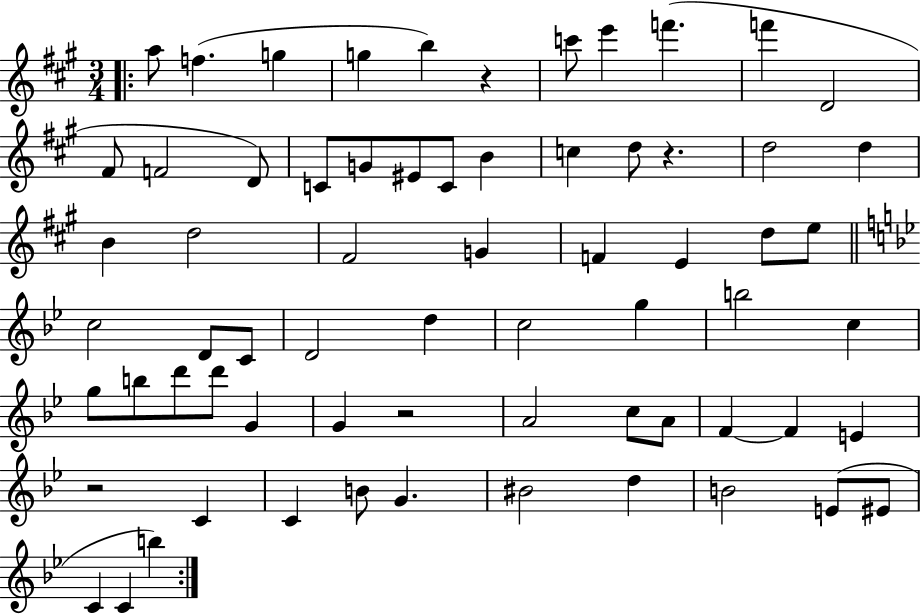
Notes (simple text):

A5/e F5/q. G5/q G5/q B5/q R/q C6/e E6/q F6/q. F6/q D4/h F#4/e F4/h D4/e C4/e G4/e E#4/e C4/e B4/q C5/q D5/e R/q. D5/h D5/q B4/q D5/h F#4/h G4/q F4/q E4/q D5/e E5/e C5/h D4/e C4/e D4/h D5/q C5/h G5/q B5/h C5/q G5/e B5/e D6/e D6/e G4/q G4/q R/h A4/h C5/e A4/e F4/q F4/q E4/q R/h C4/q C4/q B4/e G4/q. B#4/h D5/q B4/h E4/e E#4/e C4/q C4/q B5/q